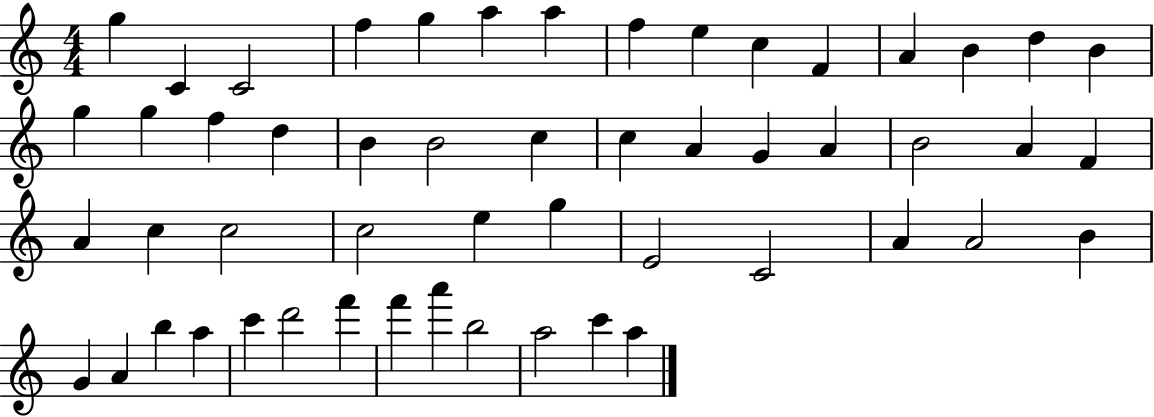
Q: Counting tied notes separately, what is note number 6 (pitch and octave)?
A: A5